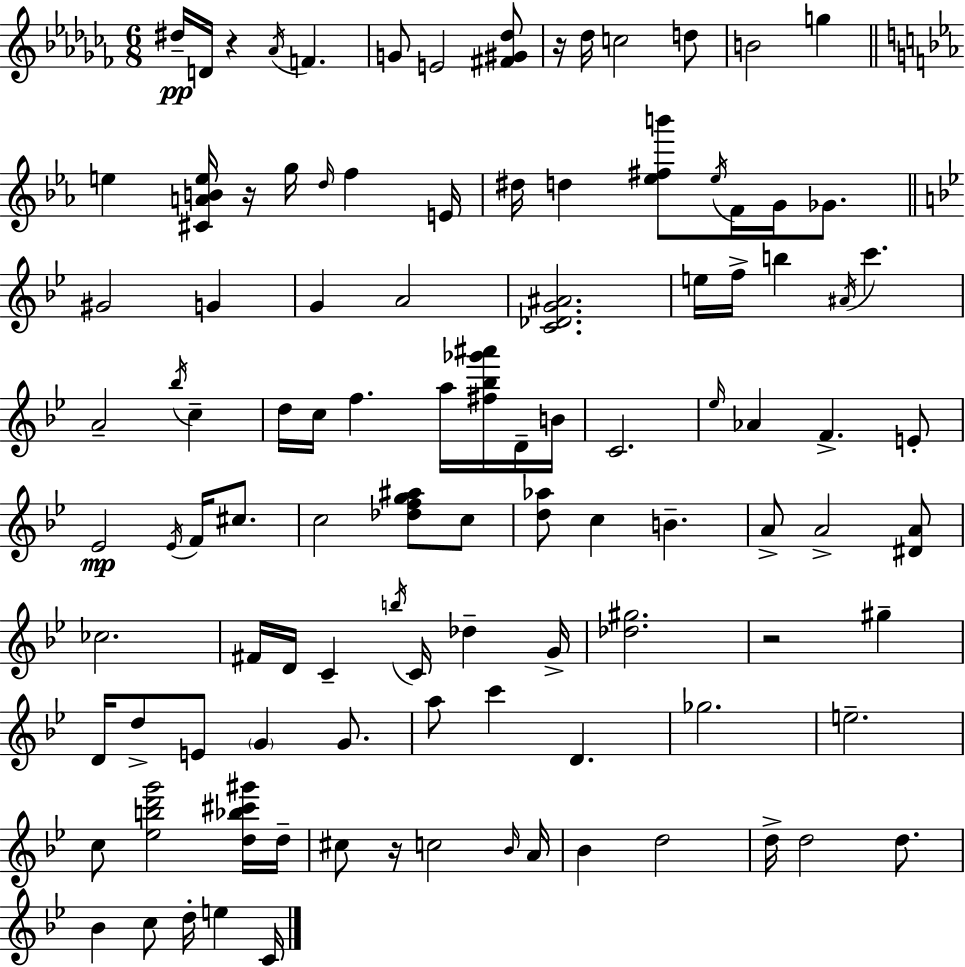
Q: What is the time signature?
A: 6/8